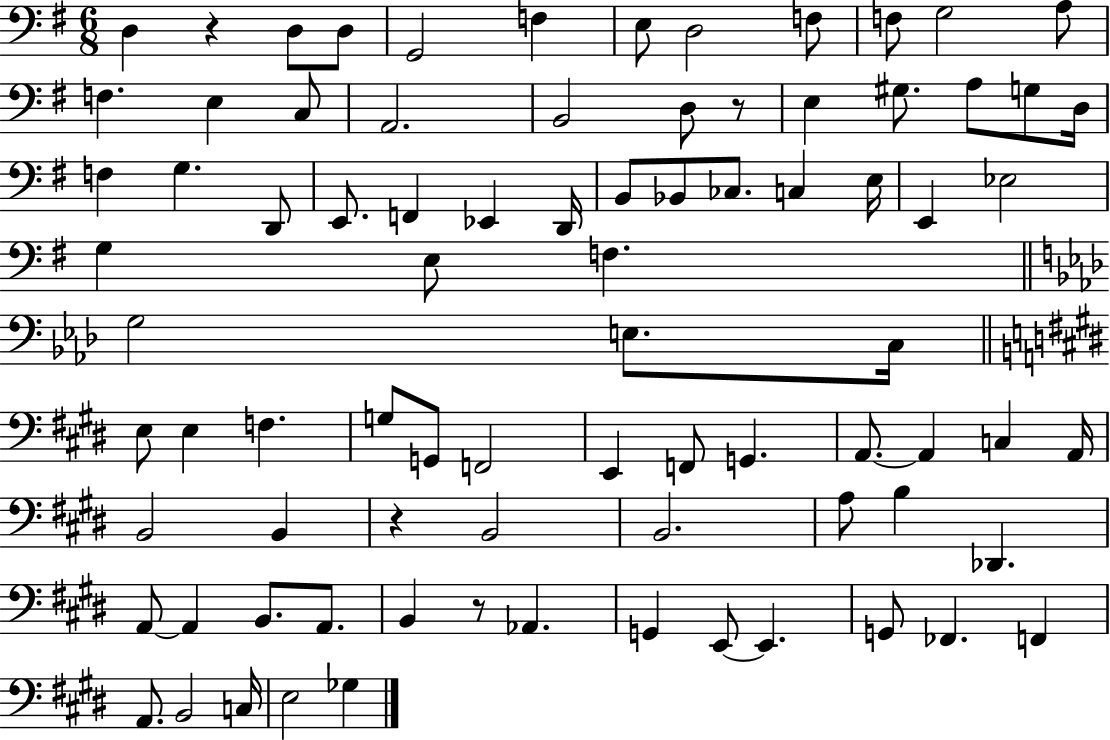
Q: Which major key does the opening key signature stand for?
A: G major